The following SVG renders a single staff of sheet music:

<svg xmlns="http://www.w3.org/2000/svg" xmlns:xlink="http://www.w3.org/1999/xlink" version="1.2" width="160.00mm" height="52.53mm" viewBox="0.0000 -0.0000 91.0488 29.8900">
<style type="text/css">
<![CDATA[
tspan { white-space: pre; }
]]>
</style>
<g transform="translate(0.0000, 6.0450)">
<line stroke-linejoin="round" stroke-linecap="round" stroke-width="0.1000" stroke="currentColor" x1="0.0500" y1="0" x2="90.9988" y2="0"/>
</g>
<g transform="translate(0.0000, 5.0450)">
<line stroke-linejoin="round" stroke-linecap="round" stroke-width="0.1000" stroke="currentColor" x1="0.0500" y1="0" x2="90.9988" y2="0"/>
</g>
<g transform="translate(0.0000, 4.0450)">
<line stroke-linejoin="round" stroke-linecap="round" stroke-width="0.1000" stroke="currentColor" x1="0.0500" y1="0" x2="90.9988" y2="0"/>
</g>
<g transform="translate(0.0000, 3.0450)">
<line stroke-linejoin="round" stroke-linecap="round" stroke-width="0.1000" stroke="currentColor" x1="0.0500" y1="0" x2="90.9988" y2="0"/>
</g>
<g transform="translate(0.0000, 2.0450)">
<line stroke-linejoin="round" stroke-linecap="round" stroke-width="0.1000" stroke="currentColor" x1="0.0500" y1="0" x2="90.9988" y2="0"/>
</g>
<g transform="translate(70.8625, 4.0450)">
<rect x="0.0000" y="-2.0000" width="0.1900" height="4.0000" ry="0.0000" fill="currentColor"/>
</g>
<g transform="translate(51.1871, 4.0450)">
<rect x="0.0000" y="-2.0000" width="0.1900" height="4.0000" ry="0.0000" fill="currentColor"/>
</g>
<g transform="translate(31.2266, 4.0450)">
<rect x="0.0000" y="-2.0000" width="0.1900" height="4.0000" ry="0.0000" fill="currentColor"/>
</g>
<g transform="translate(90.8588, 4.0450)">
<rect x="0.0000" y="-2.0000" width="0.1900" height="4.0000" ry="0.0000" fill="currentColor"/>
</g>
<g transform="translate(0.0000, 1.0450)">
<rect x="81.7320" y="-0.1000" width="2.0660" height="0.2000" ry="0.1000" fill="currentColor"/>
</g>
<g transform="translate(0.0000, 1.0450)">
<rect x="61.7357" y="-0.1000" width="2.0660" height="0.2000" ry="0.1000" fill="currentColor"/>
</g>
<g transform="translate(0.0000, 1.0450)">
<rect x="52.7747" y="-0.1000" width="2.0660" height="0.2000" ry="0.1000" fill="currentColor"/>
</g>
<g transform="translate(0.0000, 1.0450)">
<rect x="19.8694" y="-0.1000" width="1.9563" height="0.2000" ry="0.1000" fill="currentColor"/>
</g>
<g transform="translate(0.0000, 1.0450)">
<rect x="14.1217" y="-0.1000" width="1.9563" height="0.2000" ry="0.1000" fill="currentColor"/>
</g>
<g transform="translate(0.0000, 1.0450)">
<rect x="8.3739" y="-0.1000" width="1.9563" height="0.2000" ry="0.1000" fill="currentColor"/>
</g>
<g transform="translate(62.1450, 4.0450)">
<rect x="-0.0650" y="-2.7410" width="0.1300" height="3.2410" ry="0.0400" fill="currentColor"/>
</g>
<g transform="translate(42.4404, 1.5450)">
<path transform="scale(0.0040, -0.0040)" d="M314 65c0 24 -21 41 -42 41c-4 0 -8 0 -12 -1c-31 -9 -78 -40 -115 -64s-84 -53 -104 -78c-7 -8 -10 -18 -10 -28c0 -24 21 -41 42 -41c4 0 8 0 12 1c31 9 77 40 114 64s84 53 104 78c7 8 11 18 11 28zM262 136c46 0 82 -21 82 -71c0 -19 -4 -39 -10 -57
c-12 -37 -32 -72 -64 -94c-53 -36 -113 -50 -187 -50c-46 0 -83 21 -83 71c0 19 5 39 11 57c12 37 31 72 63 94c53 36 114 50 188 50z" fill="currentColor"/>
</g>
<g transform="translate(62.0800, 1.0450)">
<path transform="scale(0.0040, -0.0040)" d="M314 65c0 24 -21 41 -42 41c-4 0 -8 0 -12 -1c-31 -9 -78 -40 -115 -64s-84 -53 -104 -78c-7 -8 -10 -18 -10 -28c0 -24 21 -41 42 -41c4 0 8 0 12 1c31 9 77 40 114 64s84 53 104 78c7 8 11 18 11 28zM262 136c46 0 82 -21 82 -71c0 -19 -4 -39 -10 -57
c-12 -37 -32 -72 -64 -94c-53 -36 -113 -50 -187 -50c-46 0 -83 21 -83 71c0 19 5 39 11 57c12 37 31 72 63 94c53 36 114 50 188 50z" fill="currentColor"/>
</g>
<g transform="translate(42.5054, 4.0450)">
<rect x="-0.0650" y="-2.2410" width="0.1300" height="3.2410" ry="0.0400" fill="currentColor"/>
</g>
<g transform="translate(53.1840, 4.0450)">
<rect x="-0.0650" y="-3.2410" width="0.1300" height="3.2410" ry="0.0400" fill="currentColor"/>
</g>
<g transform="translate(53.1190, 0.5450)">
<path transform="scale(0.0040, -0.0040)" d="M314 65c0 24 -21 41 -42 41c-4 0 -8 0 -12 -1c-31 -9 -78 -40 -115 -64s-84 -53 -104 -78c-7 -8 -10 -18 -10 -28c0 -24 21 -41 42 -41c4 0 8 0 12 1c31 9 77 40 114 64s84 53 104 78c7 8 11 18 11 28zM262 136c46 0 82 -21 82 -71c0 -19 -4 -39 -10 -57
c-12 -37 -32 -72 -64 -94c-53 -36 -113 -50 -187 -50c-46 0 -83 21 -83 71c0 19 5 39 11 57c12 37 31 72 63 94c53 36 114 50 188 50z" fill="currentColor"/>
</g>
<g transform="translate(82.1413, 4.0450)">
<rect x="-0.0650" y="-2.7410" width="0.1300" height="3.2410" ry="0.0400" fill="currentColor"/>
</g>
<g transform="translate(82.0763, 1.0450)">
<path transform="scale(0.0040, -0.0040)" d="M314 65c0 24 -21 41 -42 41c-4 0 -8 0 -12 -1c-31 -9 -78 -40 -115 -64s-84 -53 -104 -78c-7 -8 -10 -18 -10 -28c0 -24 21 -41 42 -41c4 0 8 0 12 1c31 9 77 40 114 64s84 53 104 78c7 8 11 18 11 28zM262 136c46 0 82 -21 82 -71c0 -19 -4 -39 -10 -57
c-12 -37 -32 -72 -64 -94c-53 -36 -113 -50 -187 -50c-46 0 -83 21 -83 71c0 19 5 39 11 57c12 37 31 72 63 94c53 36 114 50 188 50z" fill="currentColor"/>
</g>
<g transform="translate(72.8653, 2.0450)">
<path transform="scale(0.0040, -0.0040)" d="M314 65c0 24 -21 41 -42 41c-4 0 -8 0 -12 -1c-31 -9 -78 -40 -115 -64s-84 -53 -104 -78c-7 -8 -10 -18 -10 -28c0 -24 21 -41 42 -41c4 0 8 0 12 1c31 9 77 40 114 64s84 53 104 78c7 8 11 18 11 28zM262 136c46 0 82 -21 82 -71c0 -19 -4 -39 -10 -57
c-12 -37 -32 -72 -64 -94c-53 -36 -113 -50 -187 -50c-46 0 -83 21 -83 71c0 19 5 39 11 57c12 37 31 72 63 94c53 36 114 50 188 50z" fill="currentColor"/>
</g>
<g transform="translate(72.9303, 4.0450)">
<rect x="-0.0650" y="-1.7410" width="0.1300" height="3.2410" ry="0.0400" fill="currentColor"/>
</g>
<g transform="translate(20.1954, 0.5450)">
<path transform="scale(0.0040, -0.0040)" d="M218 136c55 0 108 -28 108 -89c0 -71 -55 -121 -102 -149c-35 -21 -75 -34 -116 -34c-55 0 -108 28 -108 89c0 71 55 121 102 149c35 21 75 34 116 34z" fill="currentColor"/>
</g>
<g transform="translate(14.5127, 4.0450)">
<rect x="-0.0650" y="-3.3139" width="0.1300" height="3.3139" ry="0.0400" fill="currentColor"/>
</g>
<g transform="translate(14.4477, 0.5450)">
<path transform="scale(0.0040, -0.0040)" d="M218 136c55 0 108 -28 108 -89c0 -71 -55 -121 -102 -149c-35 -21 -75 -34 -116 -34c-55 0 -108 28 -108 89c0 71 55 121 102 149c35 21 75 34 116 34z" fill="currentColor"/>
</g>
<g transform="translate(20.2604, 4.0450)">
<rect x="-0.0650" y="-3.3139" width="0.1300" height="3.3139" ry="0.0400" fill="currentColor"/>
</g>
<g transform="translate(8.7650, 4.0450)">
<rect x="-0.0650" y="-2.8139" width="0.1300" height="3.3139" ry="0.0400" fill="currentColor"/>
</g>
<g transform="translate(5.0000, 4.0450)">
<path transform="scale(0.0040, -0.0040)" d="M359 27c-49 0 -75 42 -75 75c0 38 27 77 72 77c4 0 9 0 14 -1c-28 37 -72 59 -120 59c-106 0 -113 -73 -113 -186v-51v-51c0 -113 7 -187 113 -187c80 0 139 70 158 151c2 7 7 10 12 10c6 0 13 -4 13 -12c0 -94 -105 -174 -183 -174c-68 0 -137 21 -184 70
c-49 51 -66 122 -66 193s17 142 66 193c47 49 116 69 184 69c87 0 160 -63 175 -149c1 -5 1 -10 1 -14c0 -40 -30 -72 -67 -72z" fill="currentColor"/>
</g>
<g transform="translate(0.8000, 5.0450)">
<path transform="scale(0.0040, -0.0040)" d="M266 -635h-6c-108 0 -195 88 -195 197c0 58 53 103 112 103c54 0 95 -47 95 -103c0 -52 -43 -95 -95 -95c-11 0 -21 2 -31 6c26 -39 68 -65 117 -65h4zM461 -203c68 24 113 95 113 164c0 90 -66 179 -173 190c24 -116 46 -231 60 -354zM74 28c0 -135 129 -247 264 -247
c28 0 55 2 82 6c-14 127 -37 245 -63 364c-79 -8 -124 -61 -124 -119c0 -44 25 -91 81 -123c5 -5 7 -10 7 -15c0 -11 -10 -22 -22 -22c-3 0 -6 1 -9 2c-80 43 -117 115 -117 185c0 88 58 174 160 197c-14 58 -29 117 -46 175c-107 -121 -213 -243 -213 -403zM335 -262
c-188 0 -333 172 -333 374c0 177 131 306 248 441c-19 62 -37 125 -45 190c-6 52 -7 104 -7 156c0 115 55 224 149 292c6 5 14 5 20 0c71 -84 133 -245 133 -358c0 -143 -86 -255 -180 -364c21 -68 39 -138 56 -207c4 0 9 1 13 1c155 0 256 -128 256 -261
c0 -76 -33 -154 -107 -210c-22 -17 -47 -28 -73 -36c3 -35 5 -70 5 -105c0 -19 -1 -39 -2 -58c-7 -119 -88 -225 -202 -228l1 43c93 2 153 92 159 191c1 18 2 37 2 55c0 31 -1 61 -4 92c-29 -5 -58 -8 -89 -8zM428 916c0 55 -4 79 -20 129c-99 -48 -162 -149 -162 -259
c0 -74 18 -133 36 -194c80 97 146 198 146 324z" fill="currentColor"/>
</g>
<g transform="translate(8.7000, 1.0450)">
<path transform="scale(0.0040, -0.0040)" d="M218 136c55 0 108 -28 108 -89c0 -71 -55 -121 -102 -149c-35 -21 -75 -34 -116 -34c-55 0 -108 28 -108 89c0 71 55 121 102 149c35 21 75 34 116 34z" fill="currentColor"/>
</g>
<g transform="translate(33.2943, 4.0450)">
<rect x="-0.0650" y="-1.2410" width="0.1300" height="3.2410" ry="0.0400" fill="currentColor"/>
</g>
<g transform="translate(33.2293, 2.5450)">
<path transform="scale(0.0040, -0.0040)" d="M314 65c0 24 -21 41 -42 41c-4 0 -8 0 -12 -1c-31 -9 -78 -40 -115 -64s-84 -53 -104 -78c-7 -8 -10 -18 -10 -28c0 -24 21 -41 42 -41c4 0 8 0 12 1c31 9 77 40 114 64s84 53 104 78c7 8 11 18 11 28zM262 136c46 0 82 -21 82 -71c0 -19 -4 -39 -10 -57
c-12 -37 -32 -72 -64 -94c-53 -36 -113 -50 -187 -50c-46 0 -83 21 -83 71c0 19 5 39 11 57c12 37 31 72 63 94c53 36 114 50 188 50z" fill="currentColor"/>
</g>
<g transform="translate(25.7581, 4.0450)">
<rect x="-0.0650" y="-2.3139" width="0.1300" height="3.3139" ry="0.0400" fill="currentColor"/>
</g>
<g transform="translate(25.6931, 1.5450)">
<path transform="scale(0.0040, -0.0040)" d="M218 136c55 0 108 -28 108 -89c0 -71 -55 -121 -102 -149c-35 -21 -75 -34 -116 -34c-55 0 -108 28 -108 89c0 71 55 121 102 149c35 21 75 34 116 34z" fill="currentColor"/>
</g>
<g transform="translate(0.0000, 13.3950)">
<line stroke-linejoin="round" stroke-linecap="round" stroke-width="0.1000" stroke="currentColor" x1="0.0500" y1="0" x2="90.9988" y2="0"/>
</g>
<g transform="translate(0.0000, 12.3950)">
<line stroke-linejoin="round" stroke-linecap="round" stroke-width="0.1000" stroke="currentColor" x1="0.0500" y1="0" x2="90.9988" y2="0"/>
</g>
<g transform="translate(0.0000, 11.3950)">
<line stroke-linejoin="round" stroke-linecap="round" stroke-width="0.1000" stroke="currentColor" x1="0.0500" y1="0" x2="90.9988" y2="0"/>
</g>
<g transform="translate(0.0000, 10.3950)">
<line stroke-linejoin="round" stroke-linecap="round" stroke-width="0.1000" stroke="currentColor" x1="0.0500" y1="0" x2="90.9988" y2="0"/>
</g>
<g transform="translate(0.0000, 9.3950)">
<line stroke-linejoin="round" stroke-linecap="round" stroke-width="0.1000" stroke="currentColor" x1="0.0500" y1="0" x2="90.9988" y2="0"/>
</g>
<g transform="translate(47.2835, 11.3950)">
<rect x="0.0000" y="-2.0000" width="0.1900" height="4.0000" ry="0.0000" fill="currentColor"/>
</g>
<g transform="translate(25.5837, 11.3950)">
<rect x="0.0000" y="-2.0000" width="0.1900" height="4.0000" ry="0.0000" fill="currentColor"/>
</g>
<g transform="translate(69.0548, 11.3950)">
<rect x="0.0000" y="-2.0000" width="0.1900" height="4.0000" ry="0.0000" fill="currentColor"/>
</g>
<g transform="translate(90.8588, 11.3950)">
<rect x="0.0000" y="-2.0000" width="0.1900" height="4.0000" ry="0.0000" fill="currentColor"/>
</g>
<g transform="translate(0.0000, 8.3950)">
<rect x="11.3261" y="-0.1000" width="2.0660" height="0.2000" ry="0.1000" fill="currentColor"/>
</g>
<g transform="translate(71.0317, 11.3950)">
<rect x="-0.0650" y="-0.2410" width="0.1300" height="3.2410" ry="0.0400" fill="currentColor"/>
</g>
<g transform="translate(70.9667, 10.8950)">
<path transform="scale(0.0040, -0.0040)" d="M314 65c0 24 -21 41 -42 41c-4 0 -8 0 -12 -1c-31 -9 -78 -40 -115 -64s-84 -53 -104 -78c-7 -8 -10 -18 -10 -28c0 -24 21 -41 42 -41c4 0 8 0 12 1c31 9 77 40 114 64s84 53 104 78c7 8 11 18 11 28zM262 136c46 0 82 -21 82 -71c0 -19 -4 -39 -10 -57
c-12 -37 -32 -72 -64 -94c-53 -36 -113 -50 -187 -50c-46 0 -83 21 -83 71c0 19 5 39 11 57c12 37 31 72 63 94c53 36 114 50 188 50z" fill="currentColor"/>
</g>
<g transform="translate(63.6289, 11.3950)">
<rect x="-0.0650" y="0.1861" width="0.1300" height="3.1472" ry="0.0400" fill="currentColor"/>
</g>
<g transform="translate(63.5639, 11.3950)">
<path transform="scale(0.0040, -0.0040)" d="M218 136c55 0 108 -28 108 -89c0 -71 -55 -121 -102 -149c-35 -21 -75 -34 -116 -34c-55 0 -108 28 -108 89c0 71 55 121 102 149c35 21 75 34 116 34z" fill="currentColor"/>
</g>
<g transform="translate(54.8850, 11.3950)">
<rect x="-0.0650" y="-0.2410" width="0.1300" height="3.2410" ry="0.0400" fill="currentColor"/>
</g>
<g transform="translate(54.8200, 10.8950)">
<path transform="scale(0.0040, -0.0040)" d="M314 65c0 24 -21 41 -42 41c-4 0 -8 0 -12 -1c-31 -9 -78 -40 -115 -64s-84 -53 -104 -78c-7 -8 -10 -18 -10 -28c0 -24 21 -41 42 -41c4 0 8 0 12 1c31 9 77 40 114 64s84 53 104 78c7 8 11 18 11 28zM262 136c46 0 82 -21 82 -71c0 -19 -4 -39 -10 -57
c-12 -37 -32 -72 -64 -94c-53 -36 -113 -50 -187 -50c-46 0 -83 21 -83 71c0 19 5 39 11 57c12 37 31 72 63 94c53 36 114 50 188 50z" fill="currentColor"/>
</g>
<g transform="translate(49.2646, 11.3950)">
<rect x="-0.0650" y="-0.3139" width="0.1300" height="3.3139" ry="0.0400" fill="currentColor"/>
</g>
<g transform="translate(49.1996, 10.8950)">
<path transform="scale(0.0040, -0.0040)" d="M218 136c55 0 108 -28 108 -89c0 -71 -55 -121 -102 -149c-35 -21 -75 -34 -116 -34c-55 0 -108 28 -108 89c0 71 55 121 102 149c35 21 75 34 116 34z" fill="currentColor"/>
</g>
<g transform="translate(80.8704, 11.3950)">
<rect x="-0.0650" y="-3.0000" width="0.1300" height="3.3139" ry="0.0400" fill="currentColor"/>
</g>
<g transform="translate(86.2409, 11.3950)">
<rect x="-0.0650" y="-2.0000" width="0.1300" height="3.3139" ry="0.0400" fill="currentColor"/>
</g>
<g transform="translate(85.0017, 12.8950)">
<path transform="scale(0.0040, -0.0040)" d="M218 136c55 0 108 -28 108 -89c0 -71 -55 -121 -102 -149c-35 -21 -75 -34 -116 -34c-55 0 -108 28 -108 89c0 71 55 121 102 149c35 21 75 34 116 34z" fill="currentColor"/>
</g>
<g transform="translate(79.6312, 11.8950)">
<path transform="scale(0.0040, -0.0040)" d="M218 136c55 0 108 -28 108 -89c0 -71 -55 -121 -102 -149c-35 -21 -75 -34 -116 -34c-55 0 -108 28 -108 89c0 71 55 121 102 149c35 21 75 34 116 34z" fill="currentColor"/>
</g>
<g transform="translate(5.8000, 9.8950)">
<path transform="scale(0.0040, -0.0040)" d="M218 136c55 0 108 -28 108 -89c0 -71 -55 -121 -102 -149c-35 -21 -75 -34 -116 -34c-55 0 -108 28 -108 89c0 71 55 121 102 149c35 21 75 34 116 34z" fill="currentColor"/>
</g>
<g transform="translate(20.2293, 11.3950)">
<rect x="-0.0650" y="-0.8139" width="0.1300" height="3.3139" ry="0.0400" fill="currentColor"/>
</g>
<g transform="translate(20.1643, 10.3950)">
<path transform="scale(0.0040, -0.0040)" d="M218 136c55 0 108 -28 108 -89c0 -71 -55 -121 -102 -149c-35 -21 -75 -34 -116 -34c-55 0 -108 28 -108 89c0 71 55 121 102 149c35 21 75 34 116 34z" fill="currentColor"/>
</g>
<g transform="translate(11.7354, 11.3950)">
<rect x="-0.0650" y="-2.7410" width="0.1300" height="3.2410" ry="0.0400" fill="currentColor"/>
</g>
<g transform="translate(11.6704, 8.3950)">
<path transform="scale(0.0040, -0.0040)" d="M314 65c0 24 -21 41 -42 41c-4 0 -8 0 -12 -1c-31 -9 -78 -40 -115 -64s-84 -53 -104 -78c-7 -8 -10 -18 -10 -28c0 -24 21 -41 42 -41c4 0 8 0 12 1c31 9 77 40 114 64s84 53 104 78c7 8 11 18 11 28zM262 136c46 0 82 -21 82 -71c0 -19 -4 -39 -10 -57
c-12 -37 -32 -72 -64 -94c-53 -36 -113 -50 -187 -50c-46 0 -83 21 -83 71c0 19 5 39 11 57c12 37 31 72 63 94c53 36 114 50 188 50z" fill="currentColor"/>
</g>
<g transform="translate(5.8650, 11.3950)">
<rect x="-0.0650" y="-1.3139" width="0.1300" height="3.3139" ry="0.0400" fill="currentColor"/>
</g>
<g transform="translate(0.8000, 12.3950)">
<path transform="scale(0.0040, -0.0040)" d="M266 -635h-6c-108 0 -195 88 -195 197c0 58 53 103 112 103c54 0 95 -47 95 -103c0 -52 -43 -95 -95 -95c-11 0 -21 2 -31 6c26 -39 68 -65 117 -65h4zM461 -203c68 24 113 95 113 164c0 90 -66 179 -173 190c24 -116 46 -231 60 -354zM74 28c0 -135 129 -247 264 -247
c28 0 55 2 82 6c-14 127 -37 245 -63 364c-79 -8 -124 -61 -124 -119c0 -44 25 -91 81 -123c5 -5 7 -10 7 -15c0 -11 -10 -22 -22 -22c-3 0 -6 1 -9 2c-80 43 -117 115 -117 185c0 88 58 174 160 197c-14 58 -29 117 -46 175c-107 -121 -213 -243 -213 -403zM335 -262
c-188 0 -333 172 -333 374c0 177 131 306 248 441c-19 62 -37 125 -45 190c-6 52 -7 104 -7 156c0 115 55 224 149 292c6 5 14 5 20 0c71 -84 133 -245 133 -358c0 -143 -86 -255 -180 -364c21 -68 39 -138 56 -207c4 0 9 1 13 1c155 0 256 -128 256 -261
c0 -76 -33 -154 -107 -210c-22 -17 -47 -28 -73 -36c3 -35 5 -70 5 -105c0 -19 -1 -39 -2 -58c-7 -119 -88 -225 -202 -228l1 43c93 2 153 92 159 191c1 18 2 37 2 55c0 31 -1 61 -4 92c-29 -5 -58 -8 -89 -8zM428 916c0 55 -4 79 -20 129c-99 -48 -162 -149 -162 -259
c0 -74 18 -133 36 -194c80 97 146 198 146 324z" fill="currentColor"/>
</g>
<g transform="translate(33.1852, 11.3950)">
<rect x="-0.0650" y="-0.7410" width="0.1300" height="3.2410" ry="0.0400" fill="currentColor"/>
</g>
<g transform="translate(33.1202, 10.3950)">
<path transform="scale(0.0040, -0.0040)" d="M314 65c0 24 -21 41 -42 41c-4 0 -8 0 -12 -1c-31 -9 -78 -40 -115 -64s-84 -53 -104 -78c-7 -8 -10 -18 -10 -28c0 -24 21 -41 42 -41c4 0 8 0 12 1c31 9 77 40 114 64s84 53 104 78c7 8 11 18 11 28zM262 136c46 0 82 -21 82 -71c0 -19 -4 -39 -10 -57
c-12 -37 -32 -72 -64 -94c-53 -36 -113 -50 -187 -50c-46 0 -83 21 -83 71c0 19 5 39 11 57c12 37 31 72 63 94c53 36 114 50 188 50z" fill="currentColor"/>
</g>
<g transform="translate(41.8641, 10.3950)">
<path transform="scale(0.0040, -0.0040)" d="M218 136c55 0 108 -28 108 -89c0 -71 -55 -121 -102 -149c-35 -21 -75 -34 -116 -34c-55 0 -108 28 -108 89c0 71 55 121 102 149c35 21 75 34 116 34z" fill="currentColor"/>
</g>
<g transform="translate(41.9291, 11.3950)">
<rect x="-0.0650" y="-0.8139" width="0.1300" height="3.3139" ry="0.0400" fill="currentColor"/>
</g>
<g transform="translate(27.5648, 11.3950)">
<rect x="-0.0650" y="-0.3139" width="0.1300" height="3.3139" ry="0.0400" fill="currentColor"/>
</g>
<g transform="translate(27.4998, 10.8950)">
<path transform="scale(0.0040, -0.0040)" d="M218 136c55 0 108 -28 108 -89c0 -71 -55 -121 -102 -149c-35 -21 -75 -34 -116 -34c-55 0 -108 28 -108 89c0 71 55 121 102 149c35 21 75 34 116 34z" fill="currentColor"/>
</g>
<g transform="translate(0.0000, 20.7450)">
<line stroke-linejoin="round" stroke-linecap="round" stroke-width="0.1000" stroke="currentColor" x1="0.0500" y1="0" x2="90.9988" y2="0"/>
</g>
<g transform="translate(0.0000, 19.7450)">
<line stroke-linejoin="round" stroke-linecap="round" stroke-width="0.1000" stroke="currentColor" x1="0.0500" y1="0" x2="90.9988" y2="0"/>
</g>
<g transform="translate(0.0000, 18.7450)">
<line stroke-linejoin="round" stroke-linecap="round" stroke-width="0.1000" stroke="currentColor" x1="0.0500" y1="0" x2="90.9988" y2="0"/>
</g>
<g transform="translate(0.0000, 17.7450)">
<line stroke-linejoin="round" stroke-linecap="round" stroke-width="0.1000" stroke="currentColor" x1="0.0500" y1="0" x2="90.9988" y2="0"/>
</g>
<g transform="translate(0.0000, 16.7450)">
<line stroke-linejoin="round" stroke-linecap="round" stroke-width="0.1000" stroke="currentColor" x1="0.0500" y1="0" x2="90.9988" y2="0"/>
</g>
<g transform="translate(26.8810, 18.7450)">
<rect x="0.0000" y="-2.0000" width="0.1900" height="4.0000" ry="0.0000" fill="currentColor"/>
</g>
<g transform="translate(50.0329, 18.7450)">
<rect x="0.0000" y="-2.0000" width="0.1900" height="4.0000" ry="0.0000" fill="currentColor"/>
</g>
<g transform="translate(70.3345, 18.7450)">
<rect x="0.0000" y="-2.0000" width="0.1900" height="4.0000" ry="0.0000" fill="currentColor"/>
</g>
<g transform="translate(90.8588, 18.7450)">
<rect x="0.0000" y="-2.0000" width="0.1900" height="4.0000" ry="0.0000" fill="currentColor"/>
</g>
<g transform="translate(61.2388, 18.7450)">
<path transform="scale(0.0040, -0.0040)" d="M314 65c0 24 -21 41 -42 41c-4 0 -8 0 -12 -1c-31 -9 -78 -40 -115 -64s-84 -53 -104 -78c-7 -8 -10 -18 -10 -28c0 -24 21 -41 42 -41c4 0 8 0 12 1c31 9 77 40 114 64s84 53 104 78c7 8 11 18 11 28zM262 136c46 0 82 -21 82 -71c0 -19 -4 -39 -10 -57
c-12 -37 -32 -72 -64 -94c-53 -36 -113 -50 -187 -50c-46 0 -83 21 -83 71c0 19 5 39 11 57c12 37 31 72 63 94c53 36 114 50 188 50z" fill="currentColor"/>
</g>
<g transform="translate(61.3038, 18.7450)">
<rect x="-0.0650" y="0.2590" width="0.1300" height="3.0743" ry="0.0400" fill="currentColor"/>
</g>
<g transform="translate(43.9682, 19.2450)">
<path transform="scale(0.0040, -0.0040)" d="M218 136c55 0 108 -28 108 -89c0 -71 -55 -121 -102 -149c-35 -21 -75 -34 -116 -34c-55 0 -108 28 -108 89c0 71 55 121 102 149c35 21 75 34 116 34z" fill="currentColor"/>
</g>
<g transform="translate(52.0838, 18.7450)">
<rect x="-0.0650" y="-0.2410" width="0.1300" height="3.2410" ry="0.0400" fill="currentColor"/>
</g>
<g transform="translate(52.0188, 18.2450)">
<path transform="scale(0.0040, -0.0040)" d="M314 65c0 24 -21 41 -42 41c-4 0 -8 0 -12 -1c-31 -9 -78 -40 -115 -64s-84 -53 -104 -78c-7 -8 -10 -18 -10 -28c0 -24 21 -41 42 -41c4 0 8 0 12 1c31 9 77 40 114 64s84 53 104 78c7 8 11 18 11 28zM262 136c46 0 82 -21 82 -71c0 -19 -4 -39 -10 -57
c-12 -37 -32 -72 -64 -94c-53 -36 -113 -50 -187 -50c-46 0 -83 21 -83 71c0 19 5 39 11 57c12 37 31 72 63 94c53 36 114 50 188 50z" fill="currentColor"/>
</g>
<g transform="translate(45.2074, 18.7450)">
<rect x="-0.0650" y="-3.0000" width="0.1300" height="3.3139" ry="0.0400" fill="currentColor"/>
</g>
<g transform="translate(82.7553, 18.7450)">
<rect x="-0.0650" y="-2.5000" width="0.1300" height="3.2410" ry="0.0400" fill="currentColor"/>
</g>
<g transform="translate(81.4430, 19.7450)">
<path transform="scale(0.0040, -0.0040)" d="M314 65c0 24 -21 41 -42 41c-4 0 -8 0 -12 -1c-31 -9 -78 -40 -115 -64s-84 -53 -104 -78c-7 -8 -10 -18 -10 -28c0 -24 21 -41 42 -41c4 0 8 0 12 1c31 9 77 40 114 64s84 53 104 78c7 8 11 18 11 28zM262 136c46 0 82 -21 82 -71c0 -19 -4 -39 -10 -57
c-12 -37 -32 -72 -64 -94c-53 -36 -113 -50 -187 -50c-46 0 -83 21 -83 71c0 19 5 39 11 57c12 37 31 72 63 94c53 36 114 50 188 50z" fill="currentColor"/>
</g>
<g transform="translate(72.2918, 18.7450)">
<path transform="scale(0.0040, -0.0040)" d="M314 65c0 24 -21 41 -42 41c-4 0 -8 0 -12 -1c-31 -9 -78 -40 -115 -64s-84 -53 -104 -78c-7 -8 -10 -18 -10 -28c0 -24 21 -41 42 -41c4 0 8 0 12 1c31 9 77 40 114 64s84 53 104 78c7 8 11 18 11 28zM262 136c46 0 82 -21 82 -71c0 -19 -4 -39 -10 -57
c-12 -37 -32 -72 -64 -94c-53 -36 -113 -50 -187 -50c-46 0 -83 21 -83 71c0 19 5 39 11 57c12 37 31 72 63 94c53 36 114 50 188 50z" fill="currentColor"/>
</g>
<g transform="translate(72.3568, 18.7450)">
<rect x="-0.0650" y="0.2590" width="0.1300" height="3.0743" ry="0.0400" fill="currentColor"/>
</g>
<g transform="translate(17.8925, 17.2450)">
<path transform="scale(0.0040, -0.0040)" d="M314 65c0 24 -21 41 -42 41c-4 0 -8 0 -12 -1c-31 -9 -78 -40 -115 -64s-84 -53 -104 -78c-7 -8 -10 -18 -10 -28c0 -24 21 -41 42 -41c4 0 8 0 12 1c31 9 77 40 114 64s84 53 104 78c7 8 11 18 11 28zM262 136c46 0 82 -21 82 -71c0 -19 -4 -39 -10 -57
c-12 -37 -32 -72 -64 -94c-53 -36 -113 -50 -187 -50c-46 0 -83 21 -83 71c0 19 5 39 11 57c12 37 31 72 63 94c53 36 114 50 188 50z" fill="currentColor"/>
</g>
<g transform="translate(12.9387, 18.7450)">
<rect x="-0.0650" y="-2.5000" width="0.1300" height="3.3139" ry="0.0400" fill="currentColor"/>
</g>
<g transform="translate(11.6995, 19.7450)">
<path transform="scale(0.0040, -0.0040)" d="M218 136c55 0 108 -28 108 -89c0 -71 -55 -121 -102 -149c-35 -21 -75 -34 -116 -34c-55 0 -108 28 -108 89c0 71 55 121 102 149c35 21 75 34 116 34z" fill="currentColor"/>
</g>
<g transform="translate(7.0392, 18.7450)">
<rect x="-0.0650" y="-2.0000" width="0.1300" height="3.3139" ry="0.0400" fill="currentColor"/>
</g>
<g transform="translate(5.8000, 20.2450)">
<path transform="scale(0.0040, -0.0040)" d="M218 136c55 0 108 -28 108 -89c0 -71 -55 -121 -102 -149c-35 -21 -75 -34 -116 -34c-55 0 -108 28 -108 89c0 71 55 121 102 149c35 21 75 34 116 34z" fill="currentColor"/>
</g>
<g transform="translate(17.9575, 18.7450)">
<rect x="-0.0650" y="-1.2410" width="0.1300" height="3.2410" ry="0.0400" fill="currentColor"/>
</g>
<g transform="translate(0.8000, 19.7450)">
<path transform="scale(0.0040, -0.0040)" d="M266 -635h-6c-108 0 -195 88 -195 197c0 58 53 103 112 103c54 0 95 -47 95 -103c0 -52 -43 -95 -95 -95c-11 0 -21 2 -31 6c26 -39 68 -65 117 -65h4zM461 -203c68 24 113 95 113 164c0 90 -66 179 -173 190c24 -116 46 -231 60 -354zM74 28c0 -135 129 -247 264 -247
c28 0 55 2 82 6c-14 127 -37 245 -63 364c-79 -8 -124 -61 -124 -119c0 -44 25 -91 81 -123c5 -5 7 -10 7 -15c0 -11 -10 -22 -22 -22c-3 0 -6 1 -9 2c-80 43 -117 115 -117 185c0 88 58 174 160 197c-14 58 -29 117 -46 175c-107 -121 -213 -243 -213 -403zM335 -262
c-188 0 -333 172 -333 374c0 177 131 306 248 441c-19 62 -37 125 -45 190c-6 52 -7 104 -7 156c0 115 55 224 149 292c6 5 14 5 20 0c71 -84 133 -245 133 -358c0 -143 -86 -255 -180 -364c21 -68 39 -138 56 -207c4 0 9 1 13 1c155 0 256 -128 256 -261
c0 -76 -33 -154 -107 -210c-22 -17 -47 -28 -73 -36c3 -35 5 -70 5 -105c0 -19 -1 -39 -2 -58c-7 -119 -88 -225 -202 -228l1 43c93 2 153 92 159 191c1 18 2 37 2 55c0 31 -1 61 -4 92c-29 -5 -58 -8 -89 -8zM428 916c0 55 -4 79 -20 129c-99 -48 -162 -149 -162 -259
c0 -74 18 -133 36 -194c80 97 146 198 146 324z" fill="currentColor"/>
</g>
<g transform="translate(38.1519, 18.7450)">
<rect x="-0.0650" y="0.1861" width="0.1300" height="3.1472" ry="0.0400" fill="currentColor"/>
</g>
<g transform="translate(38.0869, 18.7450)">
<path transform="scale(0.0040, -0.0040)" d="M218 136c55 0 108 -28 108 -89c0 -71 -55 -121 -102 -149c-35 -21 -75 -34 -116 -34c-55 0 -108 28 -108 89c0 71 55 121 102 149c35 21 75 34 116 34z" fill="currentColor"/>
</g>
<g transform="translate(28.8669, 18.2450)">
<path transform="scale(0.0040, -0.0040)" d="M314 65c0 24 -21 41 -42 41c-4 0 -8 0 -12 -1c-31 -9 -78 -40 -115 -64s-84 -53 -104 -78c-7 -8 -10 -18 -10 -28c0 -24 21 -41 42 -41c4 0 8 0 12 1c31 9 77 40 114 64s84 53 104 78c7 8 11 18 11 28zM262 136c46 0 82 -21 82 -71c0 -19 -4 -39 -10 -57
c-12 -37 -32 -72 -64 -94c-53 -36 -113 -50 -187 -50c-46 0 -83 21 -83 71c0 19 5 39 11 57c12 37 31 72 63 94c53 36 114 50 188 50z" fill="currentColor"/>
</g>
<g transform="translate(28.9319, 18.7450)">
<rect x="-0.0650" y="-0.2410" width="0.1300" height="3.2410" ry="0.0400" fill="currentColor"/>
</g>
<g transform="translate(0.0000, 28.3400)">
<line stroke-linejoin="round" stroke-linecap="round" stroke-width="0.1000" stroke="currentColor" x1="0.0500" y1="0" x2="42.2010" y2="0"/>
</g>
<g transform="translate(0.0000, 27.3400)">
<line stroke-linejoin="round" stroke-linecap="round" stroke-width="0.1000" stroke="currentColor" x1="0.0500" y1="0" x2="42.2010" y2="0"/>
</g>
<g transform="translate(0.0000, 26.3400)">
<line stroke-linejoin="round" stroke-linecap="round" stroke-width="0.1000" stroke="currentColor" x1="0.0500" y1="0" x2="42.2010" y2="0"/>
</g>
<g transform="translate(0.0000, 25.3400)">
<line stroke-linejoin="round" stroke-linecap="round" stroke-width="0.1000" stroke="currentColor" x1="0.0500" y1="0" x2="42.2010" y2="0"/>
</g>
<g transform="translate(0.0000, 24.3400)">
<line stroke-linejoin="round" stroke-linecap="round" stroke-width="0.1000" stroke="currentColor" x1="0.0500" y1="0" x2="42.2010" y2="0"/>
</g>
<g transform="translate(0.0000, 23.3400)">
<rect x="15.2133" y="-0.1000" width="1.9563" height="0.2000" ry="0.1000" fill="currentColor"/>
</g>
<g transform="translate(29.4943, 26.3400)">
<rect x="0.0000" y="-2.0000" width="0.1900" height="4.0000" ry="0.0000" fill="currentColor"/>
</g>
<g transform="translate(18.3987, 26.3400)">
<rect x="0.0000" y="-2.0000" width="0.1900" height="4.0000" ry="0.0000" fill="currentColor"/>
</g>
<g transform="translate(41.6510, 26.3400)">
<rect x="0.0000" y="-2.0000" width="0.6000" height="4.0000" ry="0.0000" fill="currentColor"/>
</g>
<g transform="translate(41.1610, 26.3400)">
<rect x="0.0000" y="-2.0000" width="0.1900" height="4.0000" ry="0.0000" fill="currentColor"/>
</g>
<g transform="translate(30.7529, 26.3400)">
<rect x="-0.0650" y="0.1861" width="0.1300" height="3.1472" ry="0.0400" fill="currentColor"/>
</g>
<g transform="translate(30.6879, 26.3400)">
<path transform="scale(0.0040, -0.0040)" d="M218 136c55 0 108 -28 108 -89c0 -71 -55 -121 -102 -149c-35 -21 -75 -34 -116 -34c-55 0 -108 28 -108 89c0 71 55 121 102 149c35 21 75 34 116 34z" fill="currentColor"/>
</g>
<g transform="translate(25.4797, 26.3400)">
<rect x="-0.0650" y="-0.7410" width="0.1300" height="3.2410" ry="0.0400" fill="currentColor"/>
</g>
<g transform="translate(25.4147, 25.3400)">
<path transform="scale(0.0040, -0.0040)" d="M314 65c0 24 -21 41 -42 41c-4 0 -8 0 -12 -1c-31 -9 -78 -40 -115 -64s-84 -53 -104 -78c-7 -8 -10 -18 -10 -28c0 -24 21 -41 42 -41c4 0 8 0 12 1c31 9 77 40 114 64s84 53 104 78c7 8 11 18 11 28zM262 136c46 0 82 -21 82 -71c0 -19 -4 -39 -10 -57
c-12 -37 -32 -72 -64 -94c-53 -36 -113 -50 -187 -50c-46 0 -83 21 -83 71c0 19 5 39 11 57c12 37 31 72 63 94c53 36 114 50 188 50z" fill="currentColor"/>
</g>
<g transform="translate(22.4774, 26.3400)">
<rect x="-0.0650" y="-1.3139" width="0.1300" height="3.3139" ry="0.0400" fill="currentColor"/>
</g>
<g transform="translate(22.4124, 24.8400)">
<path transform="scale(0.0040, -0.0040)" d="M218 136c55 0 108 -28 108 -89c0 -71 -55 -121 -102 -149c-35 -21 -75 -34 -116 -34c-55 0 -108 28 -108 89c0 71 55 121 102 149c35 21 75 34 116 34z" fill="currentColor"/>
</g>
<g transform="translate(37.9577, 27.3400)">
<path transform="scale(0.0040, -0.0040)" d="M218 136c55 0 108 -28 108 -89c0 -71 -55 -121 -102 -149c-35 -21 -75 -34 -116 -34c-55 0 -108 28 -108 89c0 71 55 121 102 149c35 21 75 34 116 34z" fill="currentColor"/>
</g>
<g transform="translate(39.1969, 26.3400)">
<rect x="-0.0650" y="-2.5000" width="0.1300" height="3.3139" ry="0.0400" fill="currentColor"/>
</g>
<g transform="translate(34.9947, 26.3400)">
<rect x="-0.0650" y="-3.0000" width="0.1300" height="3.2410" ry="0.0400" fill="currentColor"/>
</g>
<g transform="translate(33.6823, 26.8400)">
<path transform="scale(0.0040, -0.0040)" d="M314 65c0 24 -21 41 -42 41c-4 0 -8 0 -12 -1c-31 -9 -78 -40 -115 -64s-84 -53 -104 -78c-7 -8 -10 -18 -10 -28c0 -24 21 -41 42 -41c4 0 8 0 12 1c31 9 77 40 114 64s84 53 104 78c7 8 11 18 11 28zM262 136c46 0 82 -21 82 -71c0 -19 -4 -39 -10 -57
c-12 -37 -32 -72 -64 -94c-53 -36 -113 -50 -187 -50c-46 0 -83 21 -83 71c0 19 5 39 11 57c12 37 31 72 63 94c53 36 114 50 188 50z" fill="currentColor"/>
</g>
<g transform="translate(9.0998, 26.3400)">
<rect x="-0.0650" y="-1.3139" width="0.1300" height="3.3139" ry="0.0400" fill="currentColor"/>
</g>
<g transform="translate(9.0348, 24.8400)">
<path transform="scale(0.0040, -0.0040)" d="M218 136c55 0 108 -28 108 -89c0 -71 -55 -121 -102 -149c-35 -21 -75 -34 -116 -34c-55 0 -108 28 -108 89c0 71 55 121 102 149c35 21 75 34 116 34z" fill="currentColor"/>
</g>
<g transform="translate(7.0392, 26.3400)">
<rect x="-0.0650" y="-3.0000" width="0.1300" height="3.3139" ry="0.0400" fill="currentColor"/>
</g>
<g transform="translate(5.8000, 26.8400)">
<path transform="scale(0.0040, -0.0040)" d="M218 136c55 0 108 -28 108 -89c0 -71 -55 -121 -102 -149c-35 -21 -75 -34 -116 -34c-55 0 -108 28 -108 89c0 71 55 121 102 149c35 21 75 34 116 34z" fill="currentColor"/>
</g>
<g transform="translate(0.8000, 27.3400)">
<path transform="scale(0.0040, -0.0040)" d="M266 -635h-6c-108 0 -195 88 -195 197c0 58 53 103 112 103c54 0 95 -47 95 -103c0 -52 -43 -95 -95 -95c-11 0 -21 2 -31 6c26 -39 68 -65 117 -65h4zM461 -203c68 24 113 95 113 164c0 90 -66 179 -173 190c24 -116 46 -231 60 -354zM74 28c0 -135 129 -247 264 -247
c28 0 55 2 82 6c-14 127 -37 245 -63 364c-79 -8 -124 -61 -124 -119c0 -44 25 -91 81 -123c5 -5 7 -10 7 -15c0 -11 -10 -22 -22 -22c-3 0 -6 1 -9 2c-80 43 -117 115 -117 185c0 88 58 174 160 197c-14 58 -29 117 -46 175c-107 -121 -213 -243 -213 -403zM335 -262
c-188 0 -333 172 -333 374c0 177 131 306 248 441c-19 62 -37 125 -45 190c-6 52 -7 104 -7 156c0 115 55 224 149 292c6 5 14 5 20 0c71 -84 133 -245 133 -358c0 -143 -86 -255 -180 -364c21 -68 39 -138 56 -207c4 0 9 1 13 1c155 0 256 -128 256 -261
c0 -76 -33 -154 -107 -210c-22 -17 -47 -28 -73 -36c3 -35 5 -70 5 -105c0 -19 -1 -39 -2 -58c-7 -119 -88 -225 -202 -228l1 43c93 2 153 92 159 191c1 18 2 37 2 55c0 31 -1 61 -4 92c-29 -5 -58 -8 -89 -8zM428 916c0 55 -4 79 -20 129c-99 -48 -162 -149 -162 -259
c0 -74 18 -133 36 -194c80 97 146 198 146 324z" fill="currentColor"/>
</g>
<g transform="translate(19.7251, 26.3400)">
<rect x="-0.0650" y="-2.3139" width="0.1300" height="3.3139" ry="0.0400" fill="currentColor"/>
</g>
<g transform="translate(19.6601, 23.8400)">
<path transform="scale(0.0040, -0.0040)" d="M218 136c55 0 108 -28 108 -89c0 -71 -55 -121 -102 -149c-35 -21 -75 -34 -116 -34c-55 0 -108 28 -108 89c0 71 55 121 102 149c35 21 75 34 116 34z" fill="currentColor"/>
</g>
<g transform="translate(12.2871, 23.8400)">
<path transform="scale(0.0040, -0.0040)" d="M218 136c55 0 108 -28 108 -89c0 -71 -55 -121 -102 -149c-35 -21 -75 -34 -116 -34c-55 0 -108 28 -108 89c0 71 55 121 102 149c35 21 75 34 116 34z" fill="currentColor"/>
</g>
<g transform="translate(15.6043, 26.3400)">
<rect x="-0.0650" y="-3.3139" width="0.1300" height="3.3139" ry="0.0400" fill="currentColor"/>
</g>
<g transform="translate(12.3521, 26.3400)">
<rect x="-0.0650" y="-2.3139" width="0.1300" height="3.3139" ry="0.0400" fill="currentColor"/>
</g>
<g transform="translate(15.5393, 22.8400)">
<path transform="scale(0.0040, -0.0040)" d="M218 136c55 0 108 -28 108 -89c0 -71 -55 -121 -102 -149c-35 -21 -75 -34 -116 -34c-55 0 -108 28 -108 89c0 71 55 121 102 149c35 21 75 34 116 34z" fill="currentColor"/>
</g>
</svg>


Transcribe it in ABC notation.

X:1
T:
M:C
L:1/8
K:C
a2 b2 b2 g2 | e4 g4 | b4 a4 | f4 a4 |
e2 a4 d2 | c2 d4 d2 | c2 c4 B2 | c4 A2 F2 |
F2 G2 e4 | c4 B2 A2 | c4 B4 | B4 G4 |
A2 e2 g2 b2 | g2 e2 d4 | B2 A4 G2 |]